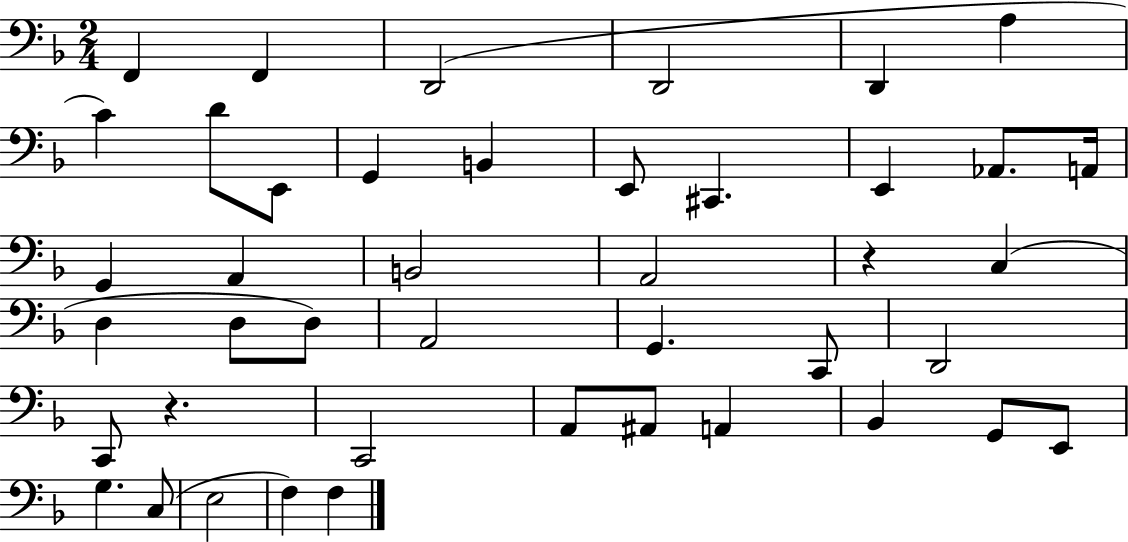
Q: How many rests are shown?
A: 2